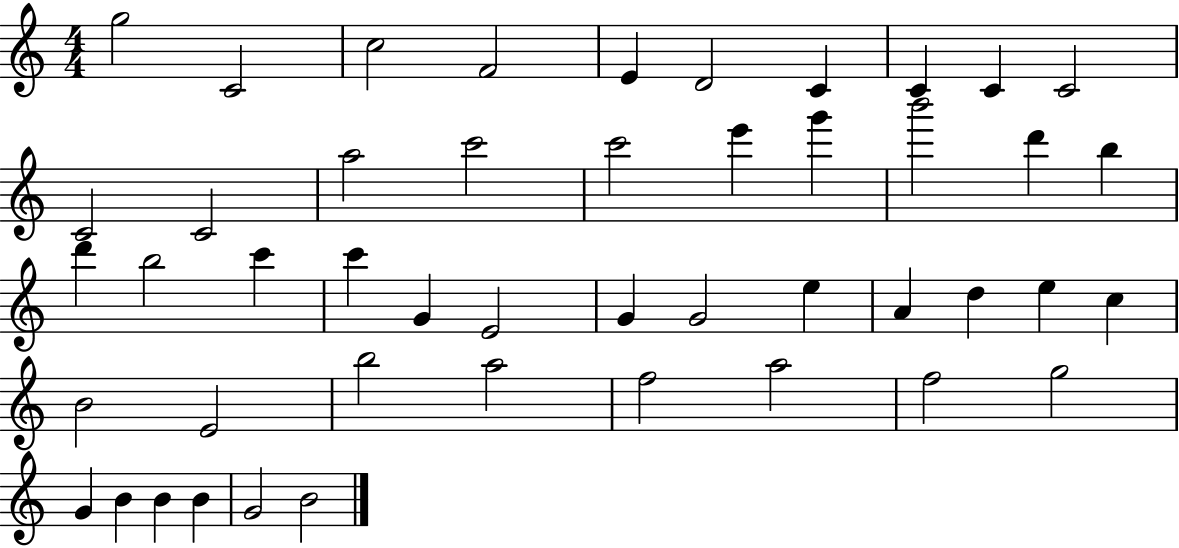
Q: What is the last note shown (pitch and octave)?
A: B4